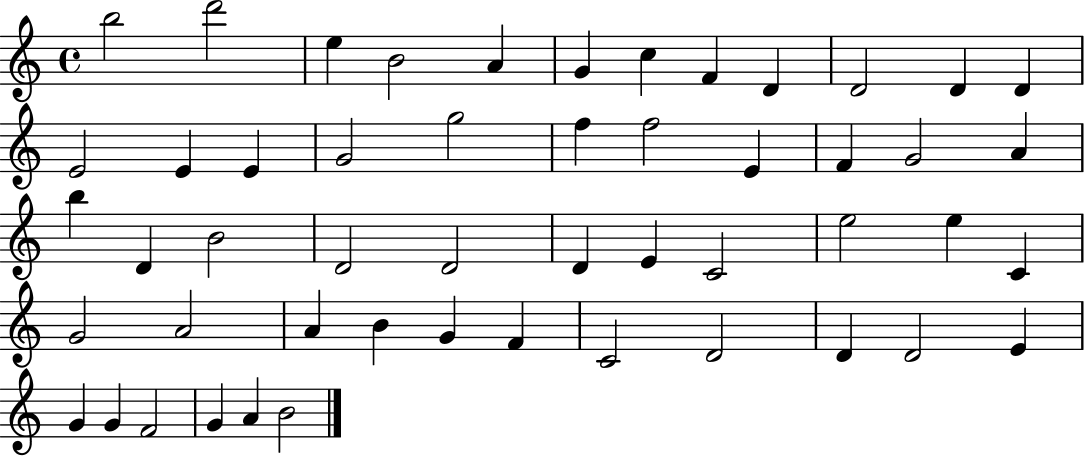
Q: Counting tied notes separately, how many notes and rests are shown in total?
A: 51